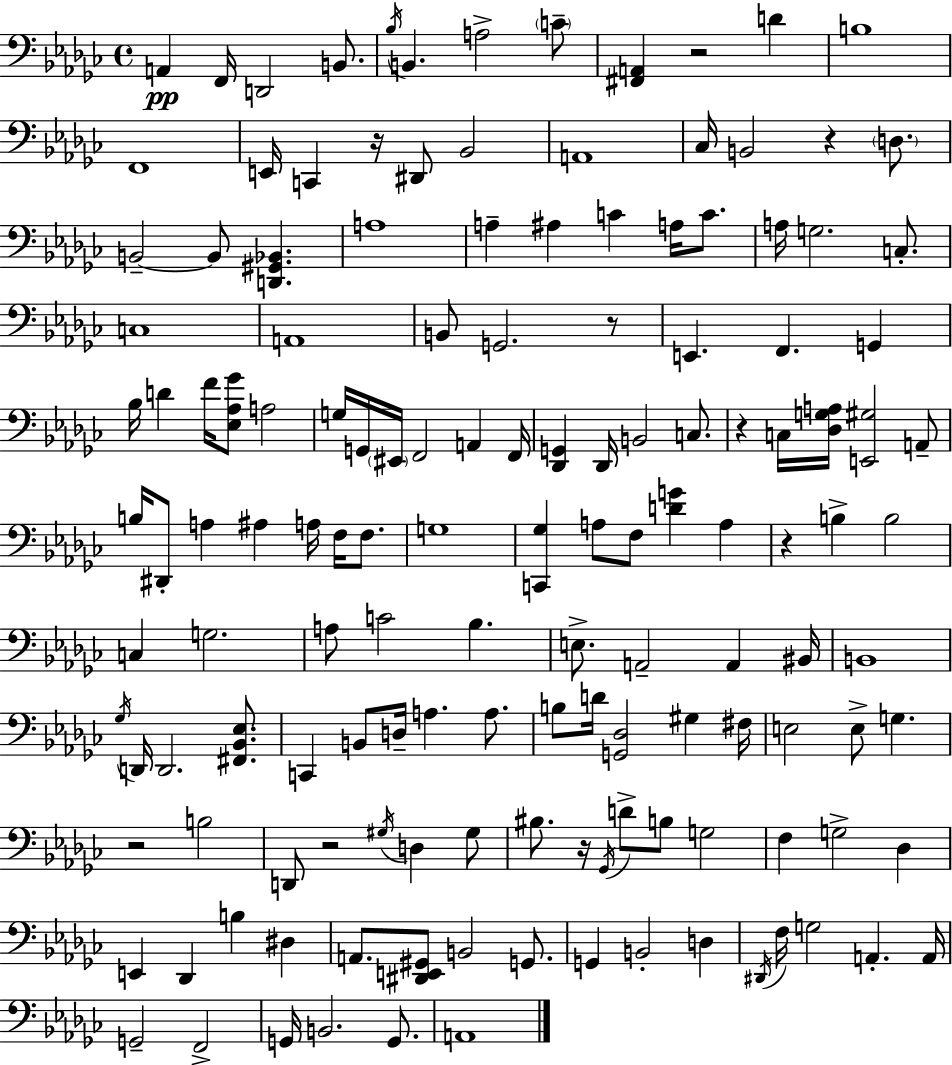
X:1
T:
M:C
L:1/8
K:Ebm clef=bass
!pp!=A,,2 F,,/2 =D,,4 =B,,3/2 | {/B,/2} =B,,3 !accent!=A,4 !tenuto!=C | [^F,,=A,,]2 z4 =D2 | =B,8 |
F,,8 | =E,,/2 =C,,2 z/2 ^D,, B,,4 | =A,,8 | C,/2 =B,,4 z2 =D,3/2 |
!tenuto!=B,,4- =B,, [=D,,^G,,_B,,]3 | =A,8 | !tenuto!=A,2 ^A,2 =C2 =A,/2 =C3/2 | =A,/2 =G,6 .=C,3/2 |
=C,8 | =A,,8 | =B,, =G,,6 z | =E,,3 F,,3 =G,,2 |
B,/2 =D2 F/2 [E,A,G] =A,4 | =G,/2 =G,,/2 ^E,,/2 F,,4 =A,,2 F,,/2 | [D,,=G,,]2 D,,/2 =B,,4 =C,3/2 | z2 =C,/2 [D,=G,=A,]/2 [=E,,^G,]4 !tenuto!=A,, |
=B,/2 .^D,, =A,2 ^A,2 =A,/2 F,/2 F,3/2 | =G,8 | [=C,,G,]2 =A, F, [=D=G]2 =A,2 | z2 !accent!=B,2 =B,4 |
=C,2 =G,6 | =A, =C4 B,3 | !accent!=E,3/2 !tenuto!=A,,4 =A,,2 ^B,,/2 | =B,,8 |
{/G,/2} =D,,/2 =D,,6 [^F,,B,,E,]3/2 | =C,,2 =B,, !tenuto!=D,/2 =A,3 =A,3/2 | =B, =D/2 [=G,,_D,]4 ^G,2 ^F,/2 | =E,4 !accent!=E, =G,3 |
z4 =B,4 | =D,, z4 {/^G,/2} =D,2 ^G, | ^B,3/2 z/2 {/G,,/2} !accent!=D =B, =G,4 | F,2 !accent!=G,4 D,2 |
=E,,2 D,,2 =B,2 ^D,2 | =A,,3/2 [^D,,=E,,^G,,] =B,,4 =G,,3/2 | =G,,2 .=B,,4 =D,2 | {/^D,,/2} F,/2 =G,4 .=A,,3 =A,,/2 |
!tenuto!=G,,4 !accent!F,,4 | =G,,/2 =B,,6 =G,,3/2 | =A,,8 |]